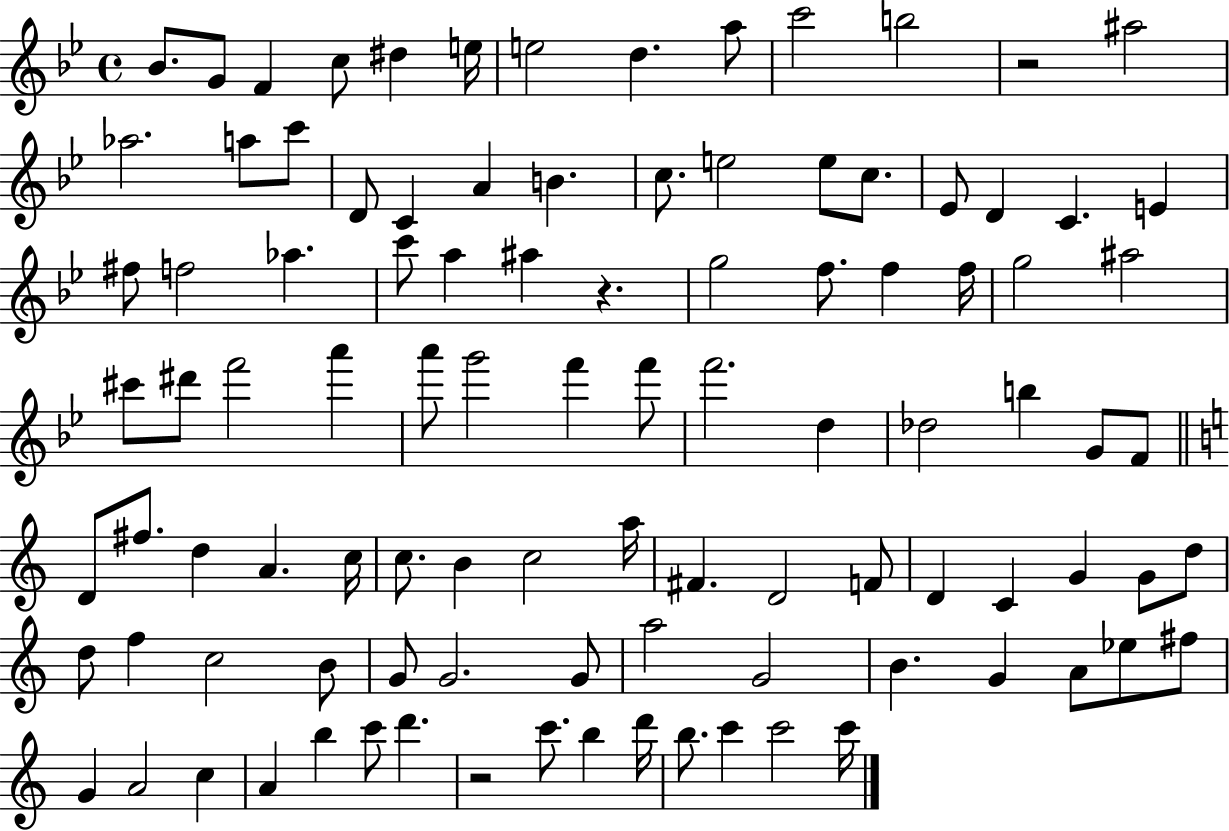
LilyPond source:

{
  \clef treble
  \time 4/4
  \defaultTimeSignature
  \key bes \major
  bes'8. g'8 f'4 c''8 dis''4 e''16 | e''2 d''4. a''8 | c'''2 b''2 | r2 ais''2 | \break aes''2. a''8 c'''8 | d'8 c'4 a'4 b'4. | c''8. e''2 e''8 c''8. | ees'8 d'4 c'4. e'4 | \break fis''8 f''2 aes''4. | c'''8 a''4 ais''4 r4. | g''2 f''8. f''4 f''16 | g''2 ais''2 | \break cis'''8 dis'''8 f'''2 a'''4 | a'''8 g'''2 f'''4 f'''8 | f'''2. d''4 | des''2 b''4 g'8 f'8 | \break \bar "||" \break \key c \major d'8 fis''8. d''4 a'4. c''16 | c''8. b'4 c''2 a''16 | fis'4. d'2 f'8 | d'4 c'4 g'4 g'8 d''8 | \break d''8 f''4 c''2 b'8 | g'8 g'2. g'8 | a''2 g'2 | b'4. g'4 a'8 ees''8 fis''8 | \break g'4 a'2 c''4 | a'4 b''4 c'''8 d'''4. | r2 c'''8. b''4 d'''16 | b''8. c'''4 c'''2 c'''16 | \break \bar "|."
}